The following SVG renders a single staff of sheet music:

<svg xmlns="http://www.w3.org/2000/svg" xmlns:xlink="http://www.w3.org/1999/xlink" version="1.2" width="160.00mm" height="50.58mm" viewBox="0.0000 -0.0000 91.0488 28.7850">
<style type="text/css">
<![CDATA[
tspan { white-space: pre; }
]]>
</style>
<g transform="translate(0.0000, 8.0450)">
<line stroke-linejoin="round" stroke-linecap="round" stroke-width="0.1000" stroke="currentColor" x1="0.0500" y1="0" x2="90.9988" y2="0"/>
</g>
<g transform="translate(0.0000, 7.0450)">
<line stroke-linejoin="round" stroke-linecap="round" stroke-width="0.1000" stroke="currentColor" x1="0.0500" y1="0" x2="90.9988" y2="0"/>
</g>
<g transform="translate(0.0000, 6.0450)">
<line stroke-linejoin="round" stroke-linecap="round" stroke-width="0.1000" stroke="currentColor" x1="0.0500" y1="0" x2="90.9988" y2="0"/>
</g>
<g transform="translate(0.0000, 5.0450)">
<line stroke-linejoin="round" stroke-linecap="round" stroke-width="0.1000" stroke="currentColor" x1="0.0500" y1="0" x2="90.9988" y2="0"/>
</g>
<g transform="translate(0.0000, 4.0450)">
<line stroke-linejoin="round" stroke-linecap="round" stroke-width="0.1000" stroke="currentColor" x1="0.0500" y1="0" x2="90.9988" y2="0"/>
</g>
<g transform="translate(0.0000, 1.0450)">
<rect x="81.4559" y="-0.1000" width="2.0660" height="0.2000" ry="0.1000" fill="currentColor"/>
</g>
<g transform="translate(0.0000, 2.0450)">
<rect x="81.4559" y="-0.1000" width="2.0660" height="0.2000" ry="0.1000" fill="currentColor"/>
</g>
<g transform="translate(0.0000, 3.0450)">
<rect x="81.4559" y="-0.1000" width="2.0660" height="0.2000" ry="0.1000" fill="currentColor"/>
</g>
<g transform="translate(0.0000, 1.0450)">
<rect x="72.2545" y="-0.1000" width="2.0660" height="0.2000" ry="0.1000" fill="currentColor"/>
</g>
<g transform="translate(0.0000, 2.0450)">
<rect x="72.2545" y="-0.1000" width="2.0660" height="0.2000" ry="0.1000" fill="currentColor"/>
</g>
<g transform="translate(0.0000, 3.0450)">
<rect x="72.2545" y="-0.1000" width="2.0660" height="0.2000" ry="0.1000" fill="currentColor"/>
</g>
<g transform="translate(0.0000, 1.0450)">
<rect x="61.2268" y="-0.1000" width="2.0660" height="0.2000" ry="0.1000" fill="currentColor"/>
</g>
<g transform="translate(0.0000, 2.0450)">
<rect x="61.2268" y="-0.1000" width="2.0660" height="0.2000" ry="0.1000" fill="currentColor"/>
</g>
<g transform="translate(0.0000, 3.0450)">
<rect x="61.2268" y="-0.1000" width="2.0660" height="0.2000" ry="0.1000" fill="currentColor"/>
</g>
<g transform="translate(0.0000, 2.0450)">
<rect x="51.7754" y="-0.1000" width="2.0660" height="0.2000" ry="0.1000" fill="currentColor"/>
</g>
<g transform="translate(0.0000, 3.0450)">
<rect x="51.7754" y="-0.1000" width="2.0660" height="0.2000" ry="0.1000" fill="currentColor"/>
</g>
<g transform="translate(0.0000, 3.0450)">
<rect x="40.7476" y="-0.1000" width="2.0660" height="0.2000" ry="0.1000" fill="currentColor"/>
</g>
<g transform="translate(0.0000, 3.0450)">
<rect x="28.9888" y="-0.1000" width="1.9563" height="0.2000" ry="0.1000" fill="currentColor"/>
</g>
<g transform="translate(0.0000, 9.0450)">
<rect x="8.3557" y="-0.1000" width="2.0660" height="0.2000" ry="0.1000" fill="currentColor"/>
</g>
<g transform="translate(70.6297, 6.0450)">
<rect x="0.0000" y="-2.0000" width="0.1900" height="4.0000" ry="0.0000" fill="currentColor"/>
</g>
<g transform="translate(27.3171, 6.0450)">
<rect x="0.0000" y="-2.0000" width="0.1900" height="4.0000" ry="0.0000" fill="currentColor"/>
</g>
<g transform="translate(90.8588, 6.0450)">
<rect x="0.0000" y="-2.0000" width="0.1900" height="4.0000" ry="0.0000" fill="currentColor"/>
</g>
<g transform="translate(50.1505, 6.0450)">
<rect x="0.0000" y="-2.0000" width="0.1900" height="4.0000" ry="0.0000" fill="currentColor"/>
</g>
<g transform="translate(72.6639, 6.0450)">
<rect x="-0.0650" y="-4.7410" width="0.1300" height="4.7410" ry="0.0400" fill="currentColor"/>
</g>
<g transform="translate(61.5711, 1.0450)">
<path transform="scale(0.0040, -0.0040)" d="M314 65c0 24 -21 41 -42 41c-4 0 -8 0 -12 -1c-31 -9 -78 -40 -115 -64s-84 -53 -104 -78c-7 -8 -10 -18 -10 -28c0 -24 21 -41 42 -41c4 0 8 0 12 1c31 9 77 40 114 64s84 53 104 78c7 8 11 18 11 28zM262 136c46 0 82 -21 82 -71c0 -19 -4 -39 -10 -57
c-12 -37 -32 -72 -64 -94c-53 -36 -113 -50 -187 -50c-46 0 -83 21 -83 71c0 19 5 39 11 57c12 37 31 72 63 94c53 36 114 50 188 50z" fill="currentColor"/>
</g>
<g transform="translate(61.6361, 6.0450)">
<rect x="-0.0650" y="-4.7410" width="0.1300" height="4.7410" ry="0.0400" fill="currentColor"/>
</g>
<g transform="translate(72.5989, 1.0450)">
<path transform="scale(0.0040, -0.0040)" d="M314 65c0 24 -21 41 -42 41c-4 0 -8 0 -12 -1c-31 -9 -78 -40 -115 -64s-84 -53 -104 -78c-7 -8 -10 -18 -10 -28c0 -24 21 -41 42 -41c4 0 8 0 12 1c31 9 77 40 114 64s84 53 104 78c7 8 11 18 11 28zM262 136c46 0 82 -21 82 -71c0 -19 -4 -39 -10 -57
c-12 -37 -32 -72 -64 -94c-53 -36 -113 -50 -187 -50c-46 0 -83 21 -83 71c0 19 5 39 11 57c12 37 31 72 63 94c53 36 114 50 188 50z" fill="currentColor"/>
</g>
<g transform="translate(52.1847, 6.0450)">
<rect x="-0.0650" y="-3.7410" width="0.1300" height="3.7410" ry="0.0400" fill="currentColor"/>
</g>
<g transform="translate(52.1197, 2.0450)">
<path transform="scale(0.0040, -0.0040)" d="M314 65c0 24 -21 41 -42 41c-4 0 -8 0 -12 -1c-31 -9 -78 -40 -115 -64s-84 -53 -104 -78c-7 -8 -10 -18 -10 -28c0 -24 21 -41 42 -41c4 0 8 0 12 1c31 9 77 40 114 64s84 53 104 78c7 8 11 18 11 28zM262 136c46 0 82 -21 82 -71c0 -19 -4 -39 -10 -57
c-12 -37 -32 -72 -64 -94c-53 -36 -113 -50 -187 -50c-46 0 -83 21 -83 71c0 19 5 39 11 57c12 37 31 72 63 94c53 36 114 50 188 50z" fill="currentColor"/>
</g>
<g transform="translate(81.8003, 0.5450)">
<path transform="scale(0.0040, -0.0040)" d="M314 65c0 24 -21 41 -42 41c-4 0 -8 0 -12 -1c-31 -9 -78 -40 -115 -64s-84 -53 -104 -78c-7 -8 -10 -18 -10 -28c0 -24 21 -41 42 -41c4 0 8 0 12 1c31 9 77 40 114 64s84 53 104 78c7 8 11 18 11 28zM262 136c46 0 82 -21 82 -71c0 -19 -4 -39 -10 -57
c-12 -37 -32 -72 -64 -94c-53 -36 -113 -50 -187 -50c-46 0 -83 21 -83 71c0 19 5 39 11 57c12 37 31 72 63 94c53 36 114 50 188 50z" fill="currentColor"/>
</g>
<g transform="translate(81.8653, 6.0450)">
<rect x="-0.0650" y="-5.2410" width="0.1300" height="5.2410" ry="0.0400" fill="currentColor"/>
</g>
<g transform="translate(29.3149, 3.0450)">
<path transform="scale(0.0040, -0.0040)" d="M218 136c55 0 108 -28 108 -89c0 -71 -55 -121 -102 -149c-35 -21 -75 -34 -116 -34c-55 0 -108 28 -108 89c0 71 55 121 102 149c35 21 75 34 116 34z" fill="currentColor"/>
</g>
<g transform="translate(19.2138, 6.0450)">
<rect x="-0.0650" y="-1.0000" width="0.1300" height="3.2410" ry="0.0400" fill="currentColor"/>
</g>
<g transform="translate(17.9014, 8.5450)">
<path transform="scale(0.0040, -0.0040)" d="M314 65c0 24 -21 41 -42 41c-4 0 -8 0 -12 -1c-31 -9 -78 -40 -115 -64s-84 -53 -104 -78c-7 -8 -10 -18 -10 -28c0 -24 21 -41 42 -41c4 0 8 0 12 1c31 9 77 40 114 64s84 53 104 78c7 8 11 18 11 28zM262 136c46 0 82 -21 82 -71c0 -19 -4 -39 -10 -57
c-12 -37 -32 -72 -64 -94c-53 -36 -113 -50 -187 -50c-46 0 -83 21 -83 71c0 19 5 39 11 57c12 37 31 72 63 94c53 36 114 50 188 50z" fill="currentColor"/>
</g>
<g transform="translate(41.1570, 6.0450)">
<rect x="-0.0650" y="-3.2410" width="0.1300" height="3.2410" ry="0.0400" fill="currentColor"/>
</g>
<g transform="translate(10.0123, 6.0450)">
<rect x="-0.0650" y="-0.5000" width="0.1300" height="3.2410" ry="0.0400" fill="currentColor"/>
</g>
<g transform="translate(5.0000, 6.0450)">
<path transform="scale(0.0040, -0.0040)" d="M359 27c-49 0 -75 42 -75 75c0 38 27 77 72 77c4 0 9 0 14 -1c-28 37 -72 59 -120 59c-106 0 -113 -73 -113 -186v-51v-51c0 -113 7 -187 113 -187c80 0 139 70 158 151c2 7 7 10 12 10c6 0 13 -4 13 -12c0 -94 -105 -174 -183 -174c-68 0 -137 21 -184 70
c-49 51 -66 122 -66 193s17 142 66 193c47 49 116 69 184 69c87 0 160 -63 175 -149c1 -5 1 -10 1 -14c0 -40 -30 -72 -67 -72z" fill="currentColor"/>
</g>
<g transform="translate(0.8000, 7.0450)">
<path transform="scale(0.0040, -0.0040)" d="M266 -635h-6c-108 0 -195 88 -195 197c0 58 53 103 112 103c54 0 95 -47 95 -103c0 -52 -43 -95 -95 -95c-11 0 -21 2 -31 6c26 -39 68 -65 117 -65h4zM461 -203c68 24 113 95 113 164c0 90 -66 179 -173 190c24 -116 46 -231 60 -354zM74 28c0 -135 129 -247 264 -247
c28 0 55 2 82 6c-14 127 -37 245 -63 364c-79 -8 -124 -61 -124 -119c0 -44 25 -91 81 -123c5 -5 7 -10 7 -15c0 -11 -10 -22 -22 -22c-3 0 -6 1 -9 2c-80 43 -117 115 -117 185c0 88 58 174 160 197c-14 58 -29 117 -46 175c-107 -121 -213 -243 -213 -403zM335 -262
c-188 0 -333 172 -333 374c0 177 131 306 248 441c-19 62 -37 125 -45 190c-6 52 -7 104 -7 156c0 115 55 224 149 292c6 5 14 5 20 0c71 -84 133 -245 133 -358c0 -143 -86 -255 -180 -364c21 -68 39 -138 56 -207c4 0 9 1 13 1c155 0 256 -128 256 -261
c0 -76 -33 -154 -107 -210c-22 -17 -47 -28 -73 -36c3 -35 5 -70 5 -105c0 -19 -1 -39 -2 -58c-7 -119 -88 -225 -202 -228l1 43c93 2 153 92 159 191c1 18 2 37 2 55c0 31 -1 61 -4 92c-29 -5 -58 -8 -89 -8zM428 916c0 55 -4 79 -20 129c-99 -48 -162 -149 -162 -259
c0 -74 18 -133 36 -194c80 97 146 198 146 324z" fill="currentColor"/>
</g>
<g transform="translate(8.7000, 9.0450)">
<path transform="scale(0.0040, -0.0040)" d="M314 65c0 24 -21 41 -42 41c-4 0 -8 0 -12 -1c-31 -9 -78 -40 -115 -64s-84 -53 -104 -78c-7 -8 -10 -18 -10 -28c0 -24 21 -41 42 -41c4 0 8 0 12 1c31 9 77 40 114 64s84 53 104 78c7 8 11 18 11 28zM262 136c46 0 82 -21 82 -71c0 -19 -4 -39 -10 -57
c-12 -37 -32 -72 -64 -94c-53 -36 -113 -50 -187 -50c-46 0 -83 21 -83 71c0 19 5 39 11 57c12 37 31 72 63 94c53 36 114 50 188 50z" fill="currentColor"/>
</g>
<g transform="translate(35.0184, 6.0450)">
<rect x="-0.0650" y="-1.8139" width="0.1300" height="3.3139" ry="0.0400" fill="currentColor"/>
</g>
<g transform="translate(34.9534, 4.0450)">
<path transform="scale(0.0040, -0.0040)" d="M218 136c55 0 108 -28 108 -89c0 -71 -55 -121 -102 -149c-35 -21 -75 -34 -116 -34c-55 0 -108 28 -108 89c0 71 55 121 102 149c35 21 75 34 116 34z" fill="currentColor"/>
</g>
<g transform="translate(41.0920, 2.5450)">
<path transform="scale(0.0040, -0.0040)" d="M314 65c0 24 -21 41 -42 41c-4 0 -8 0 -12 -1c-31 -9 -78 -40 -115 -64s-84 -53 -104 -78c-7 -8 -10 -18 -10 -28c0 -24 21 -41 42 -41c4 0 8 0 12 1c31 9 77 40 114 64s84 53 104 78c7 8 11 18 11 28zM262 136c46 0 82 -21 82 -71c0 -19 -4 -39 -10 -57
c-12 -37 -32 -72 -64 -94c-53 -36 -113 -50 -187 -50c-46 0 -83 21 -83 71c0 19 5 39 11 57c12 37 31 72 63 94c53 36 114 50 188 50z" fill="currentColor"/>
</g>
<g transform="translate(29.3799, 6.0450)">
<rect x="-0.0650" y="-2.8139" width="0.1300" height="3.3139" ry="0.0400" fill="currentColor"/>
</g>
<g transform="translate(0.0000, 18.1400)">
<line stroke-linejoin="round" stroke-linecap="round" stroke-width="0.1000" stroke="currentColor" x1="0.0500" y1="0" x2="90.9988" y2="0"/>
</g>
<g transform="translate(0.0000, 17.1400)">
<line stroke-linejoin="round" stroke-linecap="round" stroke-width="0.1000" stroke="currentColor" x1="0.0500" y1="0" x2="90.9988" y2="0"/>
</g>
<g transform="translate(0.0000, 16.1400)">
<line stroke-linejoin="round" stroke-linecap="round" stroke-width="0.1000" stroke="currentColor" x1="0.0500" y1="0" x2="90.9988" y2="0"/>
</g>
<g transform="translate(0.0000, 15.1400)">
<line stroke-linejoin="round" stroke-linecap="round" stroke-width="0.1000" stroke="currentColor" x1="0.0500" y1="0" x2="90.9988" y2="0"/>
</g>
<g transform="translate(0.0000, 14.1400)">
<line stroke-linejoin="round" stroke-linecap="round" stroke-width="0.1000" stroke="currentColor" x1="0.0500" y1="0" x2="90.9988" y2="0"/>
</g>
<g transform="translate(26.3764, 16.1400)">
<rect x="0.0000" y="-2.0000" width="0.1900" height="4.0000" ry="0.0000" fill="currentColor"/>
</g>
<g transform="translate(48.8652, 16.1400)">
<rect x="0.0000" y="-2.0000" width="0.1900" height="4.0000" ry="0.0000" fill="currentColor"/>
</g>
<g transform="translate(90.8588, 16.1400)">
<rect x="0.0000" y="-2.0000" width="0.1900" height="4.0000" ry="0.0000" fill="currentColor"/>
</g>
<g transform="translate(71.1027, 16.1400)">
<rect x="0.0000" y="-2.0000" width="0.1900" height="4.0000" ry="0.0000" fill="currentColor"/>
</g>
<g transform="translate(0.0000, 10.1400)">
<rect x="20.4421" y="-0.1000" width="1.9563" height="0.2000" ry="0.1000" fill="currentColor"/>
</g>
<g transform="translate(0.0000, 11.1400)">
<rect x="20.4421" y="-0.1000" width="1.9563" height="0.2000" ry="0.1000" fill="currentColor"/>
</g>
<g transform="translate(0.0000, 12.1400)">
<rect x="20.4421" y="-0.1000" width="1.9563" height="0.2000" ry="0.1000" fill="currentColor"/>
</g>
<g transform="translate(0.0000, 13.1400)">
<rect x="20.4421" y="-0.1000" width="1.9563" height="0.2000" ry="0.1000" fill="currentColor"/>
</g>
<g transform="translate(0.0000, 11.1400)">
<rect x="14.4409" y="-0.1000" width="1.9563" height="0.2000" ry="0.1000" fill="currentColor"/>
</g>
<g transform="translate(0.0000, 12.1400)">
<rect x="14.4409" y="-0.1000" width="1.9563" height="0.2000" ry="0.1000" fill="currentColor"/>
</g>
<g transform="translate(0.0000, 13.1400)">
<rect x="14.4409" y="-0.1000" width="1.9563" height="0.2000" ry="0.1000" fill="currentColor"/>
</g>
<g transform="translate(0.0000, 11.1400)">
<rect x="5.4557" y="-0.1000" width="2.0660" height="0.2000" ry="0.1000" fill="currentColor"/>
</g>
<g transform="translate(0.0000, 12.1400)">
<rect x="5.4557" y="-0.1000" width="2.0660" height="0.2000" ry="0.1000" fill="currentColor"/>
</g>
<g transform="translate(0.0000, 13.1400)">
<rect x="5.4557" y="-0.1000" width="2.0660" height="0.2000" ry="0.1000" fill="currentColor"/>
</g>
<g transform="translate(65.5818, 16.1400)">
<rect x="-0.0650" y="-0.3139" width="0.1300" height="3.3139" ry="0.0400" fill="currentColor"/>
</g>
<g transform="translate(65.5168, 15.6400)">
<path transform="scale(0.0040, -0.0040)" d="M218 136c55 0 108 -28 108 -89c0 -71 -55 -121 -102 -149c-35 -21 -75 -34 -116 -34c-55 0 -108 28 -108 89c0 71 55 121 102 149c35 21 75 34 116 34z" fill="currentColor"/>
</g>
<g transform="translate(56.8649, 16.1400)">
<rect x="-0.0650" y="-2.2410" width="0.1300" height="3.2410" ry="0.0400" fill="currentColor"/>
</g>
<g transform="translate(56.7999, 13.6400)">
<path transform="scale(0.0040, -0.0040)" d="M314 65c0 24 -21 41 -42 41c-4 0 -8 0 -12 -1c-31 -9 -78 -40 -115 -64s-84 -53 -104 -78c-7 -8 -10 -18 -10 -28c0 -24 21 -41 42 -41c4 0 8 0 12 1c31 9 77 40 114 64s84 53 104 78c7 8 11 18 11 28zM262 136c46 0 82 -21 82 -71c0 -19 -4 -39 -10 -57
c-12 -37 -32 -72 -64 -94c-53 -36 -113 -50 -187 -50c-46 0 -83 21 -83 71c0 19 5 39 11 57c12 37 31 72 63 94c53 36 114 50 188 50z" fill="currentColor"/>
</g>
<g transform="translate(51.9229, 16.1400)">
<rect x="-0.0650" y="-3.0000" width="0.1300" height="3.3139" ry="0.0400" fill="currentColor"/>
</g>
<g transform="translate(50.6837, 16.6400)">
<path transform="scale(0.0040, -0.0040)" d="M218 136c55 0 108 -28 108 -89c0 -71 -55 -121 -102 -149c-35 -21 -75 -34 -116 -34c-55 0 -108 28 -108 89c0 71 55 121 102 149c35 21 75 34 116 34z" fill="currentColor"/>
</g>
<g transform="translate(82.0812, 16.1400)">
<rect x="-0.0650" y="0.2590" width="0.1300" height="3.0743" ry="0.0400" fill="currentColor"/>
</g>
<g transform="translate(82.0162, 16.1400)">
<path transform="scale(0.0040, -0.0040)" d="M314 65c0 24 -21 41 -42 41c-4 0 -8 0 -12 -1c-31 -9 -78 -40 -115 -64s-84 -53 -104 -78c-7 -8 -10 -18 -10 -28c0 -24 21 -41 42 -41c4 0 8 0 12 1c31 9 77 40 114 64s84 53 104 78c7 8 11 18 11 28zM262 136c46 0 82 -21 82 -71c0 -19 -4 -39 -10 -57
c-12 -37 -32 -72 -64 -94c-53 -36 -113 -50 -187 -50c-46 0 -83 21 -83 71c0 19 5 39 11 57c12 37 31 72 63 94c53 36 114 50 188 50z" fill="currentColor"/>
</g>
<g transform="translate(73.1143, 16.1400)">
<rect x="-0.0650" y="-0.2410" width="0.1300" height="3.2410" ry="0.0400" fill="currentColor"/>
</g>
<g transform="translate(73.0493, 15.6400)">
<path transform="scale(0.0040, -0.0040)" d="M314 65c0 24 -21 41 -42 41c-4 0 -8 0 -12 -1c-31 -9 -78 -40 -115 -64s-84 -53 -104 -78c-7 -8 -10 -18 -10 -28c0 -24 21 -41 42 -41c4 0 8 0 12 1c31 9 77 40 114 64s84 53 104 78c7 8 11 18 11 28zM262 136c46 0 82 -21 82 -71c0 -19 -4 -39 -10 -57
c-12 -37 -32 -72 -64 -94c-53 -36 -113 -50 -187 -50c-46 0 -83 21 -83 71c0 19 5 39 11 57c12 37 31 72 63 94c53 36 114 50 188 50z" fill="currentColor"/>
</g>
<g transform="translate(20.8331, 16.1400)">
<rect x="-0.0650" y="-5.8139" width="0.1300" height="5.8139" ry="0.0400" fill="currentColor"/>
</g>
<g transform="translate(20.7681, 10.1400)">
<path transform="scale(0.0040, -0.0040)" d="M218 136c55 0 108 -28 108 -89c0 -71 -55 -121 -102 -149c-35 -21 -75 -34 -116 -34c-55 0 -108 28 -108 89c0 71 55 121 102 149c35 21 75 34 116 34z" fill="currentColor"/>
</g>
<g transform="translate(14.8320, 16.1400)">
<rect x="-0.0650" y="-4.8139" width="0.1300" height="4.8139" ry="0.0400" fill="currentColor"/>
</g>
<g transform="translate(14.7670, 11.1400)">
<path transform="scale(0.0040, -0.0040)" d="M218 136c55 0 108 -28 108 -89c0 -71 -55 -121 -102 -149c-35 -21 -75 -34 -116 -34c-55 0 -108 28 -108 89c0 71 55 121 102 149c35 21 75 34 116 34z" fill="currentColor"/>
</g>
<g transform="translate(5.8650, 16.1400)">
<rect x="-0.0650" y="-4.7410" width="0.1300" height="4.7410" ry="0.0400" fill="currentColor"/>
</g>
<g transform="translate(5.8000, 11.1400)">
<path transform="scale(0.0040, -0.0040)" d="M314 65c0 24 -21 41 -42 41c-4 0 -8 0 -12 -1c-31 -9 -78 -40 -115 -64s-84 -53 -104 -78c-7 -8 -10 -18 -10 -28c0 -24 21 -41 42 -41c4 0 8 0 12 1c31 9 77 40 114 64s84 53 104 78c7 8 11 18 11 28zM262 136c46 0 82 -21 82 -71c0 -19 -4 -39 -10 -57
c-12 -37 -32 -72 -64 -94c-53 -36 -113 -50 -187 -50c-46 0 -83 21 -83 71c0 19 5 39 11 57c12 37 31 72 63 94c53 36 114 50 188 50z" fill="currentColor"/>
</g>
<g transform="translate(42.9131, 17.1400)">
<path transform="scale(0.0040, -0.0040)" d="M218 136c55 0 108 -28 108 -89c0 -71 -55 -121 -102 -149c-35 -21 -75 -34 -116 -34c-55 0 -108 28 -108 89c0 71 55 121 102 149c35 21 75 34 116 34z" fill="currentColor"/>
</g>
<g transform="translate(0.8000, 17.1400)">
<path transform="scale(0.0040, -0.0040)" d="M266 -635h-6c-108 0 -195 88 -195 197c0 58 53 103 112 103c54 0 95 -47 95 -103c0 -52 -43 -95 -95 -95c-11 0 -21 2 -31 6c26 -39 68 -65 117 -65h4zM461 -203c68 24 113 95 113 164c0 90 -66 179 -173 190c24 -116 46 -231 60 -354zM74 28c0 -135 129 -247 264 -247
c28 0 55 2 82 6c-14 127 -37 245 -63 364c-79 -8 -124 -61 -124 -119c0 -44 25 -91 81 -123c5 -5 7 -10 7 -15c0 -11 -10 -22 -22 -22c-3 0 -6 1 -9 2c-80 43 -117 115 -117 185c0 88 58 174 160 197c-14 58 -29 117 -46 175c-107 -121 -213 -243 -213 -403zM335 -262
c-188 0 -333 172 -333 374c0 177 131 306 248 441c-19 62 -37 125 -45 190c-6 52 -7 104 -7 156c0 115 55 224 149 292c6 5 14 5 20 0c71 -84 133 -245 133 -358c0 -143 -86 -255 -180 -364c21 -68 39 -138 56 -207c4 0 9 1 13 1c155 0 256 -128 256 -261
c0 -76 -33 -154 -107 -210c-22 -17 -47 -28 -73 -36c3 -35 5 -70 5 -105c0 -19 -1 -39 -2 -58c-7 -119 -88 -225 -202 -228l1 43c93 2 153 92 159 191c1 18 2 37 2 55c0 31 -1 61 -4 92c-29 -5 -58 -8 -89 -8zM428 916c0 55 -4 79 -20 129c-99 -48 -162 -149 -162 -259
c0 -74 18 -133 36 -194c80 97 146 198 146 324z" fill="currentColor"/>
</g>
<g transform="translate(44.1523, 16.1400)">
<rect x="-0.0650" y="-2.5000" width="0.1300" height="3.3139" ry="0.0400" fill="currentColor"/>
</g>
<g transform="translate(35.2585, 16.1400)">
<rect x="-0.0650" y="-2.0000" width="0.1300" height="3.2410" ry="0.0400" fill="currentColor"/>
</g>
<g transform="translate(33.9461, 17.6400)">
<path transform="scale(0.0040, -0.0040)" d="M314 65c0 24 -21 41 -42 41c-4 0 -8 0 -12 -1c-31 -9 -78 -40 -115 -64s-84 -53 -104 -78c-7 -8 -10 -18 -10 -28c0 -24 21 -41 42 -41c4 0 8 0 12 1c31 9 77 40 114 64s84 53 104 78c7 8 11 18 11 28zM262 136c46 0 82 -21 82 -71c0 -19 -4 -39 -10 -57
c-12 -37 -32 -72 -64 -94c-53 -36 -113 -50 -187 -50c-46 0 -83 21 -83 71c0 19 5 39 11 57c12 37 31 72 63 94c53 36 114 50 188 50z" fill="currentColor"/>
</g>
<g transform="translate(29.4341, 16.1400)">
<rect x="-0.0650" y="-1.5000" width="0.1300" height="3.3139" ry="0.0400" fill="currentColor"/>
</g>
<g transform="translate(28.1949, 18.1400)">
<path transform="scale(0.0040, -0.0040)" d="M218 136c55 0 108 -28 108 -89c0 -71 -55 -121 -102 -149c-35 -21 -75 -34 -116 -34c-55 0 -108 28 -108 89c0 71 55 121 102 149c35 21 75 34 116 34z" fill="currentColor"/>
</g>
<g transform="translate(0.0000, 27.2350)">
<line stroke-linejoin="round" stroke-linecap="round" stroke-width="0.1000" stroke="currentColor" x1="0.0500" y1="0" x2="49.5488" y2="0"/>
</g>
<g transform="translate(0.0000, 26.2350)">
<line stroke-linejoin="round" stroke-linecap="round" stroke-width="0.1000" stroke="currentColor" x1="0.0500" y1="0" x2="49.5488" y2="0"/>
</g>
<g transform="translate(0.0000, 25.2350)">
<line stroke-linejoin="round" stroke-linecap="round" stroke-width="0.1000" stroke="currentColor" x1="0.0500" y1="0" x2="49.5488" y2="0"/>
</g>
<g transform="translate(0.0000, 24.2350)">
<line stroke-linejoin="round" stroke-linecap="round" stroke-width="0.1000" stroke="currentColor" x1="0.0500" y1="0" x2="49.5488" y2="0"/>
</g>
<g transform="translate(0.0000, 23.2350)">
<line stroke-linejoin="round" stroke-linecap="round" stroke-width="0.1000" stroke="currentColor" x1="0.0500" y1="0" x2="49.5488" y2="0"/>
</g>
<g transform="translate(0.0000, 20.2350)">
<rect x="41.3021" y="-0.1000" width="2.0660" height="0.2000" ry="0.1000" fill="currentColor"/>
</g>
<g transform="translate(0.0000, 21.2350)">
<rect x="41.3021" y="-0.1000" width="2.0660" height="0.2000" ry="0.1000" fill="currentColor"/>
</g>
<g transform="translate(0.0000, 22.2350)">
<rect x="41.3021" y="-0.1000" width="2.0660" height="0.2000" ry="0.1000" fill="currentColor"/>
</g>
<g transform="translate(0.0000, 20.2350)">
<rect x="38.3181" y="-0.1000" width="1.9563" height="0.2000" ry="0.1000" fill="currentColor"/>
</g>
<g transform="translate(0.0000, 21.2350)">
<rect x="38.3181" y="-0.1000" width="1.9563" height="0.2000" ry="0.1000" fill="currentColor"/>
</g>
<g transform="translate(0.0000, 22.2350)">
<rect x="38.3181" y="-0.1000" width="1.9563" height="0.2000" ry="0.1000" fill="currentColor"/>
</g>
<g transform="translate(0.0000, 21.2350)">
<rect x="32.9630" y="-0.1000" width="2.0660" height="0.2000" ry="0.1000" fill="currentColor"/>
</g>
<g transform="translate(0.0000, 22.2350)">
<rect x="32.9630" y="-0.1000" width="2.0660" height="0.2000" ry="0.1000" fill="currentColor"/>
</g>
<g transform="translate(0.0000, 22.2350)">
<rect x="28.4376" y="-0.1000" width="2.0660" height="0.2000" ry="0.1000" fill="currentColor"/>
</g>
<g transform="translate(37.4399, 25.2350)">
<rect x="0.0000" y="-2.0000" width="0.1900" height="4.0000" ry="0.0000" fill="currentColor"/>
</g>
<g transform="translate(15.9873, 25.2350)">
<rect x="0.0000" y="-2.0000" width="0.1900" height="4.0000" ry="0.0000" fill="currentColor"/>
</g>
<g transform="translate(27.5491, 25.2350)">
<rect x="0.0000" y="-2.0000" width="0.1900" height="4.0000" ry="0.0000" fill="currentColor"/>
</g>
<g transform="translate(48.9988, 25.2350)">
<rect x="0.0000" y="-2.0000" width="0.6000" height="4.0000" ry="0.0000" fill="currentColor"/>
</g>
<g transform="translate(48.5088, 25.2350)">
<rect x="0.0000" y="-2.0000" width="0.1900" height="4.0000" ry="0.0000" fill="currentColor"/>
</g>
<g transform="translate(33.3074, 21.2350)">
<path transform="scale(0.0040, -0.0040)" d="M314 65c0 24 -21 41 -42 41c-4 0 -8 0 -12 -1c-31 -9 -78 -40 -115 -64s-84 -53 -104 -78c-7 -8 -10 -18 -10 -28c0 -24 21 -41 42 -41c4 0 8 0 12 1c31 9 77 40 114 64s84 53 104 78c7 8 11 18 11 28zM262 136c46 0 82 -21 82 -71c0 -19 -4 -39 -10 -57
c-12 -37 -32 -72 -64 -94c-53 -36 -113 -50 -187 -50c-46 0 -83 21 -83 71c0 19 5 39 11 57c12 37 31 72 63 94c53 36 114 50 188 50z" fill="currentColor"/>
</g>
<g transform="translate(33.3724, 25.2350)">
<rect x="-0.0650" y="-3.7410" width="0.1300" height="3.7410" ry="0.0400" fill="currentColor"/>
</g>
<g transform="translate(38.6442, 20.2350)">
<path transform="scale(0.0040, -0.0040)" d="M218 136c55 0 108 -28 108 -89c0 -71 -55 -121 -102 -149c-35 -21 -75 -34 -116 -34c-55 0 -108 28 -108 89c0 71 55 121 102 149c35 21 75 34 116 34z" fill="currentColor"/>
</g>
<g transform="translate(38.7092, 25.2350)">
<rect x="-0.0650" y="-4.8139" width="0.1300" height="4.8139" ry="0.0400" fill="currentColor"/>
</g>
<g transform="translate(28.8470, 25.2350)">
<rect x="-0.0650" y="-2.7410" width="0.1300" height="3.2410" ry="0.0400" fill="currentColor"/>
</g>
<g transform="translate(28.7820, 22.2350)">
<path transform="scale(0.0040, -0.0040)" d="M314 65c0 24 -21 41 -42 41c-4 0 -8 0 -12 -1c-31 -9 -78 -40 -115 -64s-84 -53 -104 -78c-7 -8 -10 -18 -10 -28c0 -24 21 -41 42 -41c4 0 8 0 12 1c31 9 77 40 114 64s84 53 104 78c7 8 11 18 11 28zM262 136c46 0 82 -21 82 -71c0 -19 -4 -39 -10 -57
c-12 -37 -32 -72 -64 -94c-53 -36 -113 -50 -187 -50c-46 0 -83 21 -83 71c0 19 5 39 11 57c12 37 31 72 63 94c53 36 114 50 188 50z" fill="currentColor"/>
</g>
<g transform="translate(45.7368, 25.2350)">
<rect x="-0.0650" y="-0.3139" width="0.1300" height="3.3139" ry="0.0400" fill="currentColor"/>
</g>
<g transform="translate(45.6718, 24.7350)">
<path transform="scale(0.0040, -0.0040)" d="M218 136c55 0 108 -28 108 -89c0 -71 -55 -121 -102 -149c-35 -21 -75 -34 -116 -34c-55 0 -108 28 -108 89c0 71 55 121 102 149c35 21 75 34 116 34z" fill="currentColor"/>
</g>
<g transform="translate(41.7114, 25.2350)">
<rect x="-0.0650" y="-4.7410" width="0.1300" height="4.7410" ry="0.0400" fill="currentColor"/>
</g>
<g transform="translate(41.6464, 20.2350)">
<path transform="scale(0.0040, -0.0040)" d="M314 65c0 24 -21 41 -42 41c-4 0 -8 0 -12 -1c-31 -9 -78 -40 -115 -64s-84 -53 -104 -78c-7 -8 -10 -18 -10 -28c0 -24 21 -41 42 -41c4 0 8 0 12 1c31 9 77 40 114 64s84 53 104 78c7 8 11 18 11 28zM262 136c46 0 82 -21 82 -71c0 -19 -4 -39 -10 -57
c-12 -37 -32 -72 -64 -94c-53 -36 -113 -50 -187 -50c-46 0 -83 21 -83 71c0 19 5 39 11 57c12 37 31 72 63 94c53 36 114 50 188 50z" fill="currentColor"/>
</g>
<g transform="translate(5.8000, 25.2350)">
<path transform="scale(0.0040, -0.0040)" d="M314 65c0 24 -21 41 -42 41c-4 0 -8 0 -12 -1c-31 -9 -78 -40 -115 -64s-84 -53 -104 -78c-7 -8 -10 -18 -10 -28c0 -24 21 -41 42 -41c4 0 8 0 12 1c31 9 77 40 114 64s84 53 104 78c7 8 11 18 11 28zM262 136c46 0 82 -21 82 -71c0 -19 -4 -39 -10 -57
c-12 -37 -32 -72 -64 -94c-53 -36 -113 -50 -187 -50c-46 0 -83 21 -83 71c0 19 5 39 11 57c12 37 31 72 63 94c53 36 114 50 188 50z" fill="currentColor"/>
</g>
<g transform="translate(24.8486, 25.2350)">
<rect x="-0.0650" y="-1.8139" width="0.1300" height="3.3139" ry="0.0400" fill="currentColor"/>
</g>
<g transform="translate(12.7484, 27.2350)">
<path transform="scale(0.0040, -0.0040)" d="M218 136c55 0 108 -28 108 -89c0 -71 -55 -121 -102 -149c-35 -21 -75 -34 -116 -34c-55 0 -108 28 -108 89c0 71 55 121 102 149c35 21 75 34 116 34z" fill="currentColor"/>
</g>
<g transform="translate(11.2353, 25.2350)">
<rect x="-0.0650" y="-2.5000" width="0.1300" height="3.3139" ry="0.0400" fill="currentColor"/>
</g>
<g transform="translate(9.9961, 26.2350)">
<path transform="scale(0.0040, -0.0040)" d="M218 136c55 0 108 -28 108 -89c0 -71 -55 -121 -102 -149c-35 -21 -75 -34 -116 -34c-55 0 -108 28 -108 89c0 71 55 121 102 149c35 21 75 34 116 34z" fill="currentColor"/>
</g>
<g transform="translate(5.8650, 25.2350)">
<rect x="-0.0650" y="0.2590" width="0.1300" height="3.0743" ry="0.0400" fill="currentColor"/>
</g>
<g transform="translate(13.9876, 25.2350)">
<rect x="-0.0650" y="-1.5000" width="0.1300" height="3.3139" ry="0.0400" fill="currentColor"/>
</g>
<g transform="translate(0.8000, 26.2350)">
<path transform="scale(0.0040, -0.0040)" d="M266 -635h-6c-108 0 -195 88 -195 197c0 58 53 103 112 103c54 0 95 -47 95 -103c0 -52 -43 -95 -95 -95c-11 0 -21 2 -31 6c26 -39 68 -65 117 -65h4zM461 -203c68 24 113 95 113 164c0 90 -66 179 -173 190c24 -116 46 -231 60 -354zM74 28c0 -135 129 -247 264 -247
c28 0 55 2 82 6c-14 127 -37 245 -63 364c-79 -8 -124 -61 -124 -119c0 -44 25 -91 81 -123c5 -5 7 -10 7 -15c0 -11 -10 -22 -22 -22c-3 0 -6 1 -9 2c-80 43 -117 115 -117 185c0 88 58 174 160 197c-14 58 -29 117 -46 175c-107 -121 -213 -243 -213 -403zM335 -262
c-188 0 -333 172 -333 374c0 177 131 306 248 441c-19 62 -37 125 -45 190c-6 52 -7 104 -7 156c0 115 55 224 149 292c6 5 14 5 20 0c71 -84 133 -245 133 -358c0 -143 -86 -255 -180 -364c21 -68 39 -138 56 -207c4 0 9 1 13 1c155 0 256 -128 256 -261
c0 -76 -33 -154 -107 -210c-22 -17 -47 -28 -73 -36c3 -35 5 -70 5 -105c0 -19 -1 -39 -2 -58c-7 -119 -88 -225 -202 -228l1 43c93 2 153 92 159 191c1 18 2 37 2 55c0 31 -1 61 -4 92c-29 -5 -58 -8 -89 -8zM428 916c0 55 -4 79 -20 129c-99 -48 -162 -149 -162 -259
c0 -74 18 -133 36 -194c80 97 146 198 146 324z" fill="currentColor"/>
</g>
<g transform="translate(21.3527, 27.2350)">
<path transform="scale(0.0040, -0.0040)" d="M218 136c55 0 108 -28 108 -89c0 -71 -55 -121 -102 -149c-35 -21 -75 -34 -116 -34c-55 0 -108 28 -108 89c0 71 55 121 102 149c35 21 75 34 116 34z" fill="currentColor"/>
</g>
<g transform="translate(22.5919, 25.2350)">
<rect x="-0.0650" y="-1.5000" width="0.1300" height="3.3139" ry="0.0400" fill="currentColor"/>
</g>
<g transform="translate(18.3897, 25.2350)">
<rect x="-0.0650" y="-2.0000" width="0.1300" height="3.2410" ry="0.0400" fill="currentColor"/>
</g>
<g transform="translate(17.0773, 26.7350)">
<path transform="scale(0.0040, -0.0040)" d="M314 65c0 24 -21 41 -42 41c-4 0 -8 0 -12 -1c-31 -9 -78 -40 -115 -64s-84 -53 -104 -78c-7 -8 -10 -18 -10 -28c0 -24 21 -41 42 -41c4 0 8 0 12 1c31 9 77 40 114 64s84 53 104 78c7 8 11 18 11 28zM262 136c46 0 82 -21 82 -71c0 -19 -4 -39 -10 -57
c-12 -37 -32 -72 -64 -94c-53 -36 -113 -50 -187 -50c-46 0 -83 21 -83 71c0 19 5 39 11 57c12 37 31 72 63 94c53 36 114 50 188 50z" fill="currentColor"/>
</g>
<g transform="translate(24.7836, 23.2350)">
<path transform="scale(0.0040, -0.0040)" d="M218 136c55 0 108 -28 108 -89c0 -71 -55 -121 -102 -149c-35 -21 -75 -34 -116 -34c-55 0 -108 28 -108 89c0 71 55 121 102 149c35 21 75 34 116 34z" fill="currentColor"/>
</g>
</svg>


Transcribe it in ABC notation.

X:1
T:
M:C
L:1/8
K:C
C4 D4 | a2 f2 b4 | c'4 e'4 | e'4 f'4 |
e'4 e'2 g'2 | E2 F4 G2 | A2 g4 c2 | c4 B4 |
B4 G2 E2 | F4 E2 f2 | a4 c'4 | e'2 e'4 c2 |]